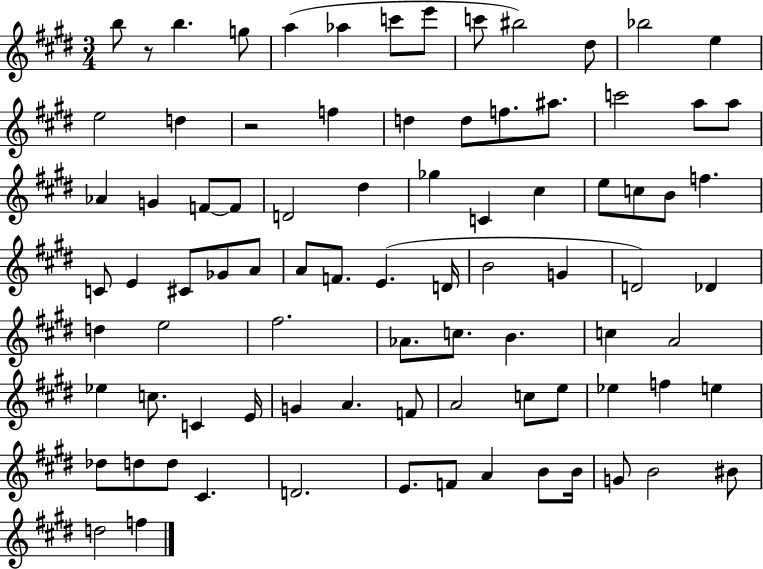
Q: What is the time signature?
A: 3/4